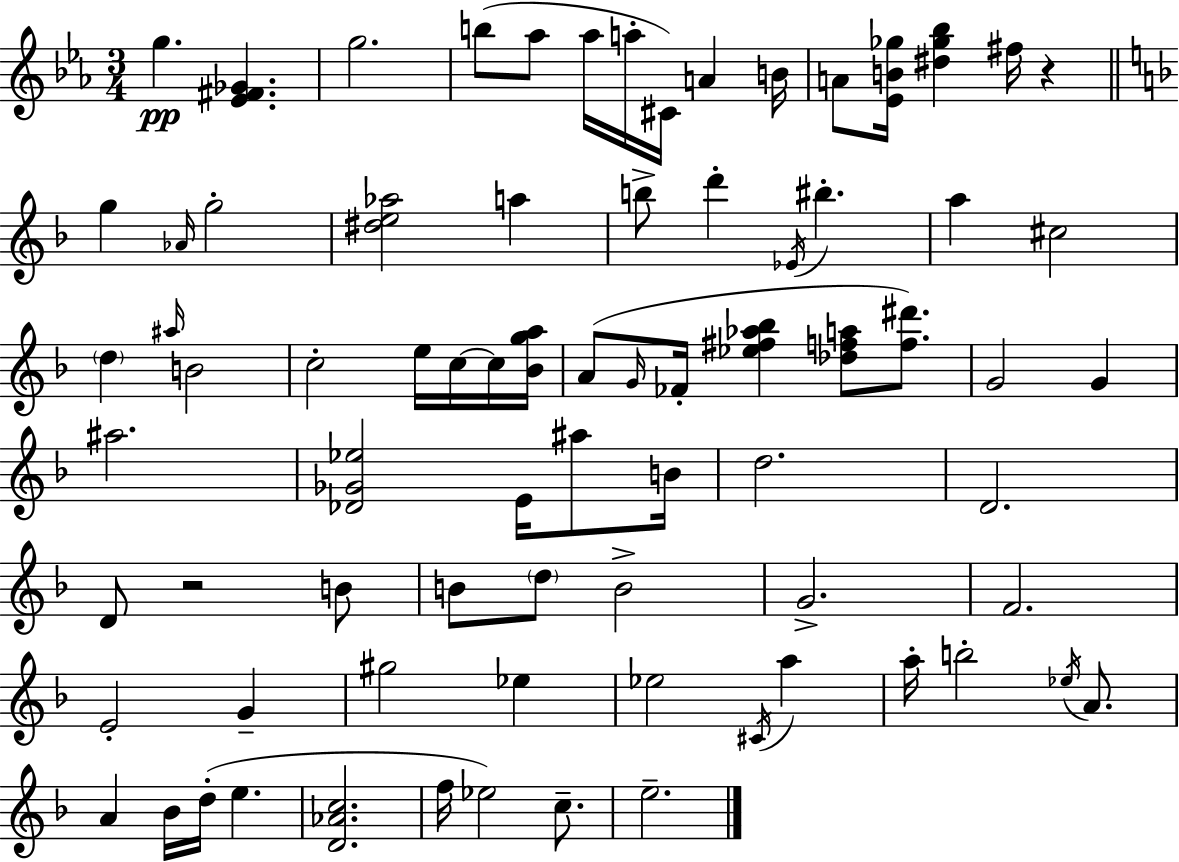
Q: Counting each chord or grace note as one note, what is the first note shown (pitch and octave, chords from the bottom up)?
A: G5